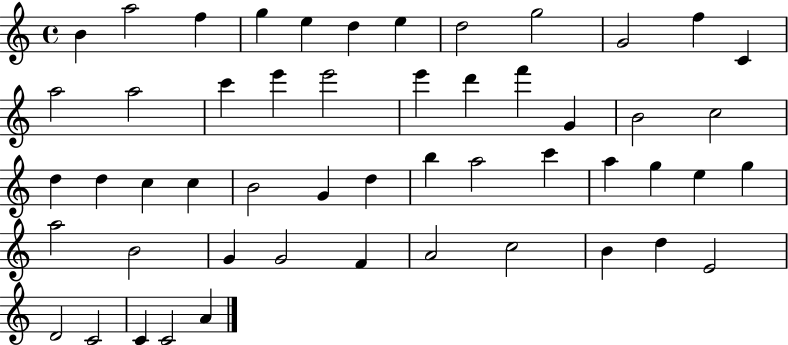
X:1
T:
M:C
L:1/8
K:C
B2 a4 f2 | g2 e2 d2 e2 | d4 g4 | G4 f2 C2 |
a4 a4 | c'2 e'2 e'4 | e'2 d'2 f'2 G2 | B4 c4 |
d2 d2 c2 c2 | B4 G2 d2 | b2 a4 c'2 | a2 g2 e2 g2 |
a4 B4 | G2 G4 F2 | A4 c4 | B2 d2 E4 |
D4 C4 | C2 C4 A2 |]